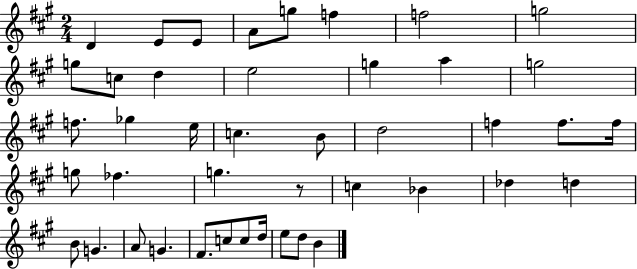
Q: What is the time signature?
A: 2/4